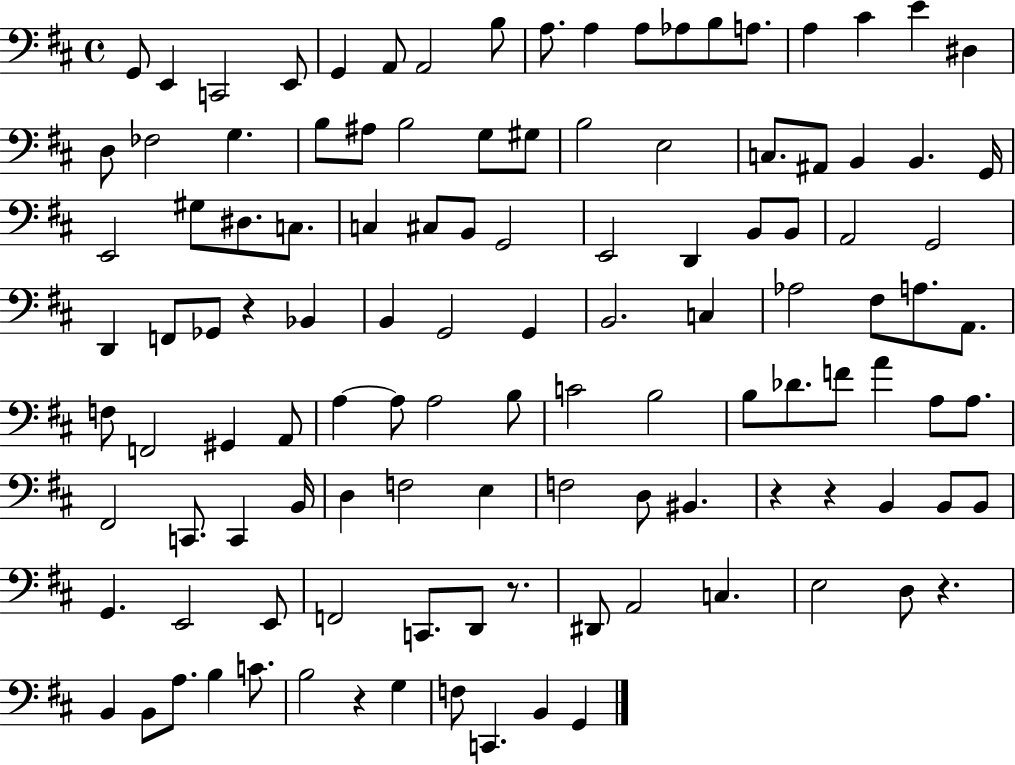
G2/e E2/q C2/h E2/e G2/q A2/e A2/h B3/e A3/e. A3/q A3/e Ab3/e B3/e A3/e. A3/q C#4/q E4/q D#3/q D3/e Fb3/h G3/q. B3/e A#3/e B3/h G3/e G#3/e B3/h E3/h C3/e. A#2/e B2/q B2/q. G2/s E2/h G#3/e D#3/e. C3/e. C3/q C#3/e B2/e G2/h E2/h D2/q B2/e B2/e A2/h G2/h D2/q F2/e Gb2/e R/q Bb2/q B2/q G2/h G2/q B2/h. C3/q Ab3/h F#3/e A3/e. A2/e. F3/e F2/h G#2/q A2/e A3/q A3/e A3/h B3/e C4/h B3/h B3/e Db4/e. F4/e A4/q A3/e A3/e. F#2/h C2/e. C2/q B2/s D3/q F3/h E3/q F3/h D3/e B#2/q. R/q R/q B2/q B2/e B2/e G2/q. E2/h E2/e F2/h C2/e. D2/e R/e. D#2/e A2/h C3/q. E3/h D3/e R/q. B2/q B2/e A3/e. B3/q C4/e. B3/h R/q G3/q F3/e C2/q. B2/q G2/q